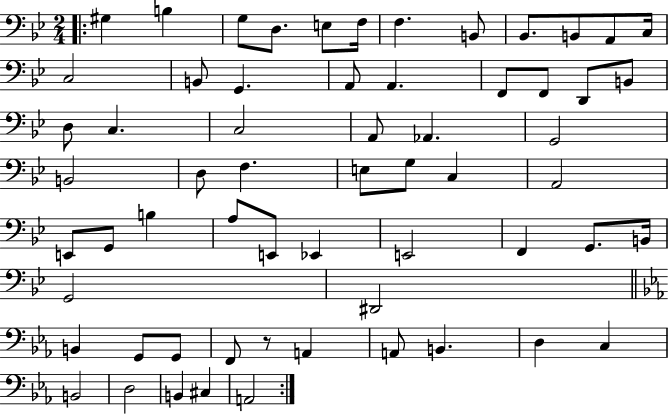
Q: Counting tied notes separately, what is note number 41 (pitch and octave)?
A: E2